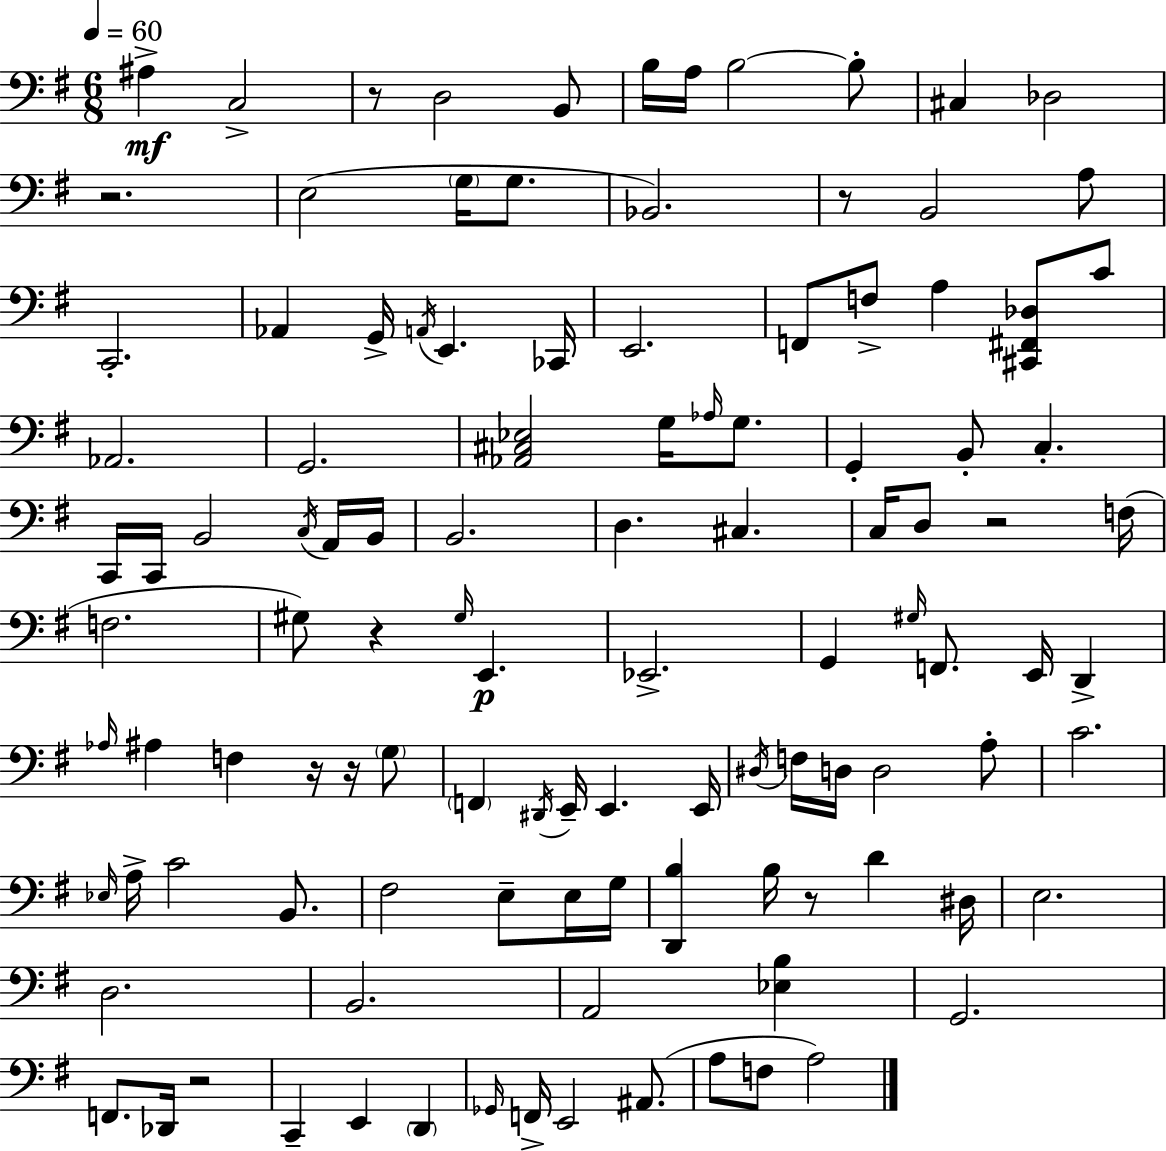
A#3/q C3/h R/e D3/h B2/e B3/s A3/s B3/h B3/e C#3/q Db3/h R/h. E3/h G3/s G3/e. Bb2/h. R/e B2/h A3/e C2/h. Ab2/q G2/s {A2/s} E2/q. Cb2/s E2/h. F2/e F3/e A3/q [C#2,F#2,Db3]/e C4/e Ab2/h. G2/h. [Ab2,C#3,Eb3]/h G3/s {Ab3/s} G3/e. G2/q B2/e C3/q. C2/s C2/s B2/h {C3/s} A2/s B2/s B2/h. D3/q. C#3/q. C3/s D3/e R/h F3/s F3/h. G#3/e R/q {G#3/s} E2/q. Eb2/h. G2/q {G#3/s} F2/e. E2/s D2/q {Ab3/s} A#3/q F3/q R/s R/s G3/e F2/q {D#2/s} E2/s E2/q. E2/s {D#3/s} F3/s D3/s D3/h A3/e C4/h. {Eb3/s} A3/s C4/h B2/e. F#3/h E3/e E3/s G3/s [D2,B3]/q B3/s R/e D4/q D#3/s E3/h. D3/h. B2/h. A2/h [Eb3,B3]/q G2/h. F2/e. Db2/s R/h C2/q E2/q D2/q {Gb2/s} F2/s E2/h A#2/e. A3/e F3/e A3/h